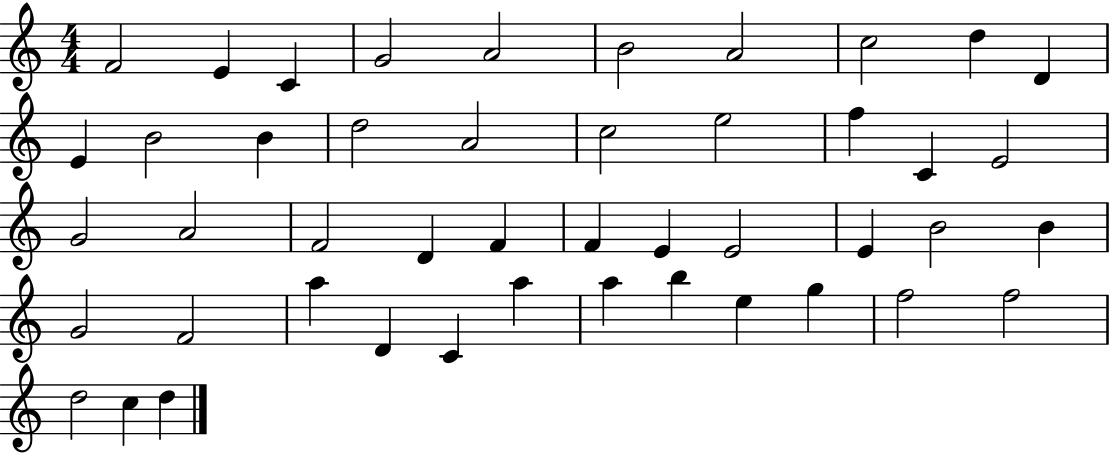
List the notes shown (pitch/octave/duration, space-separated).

F4/h E4/q C4/q G4/h A4/h B4/h A4/h C5/h D5/q D4/q E4/q B4/h B4/q D5/h A4/h C5/h E5/h F5/q C4/q E4/h G4/h A4/h F4/h D4/q F4/q F4/q E4/q E4/h E4/q B4/h B4/q G4/h F4/h A5/q D4/q C4/q A5/q A5/q B5/q E5/q G5/q F5/h F5/h D5/h C5/q D5/q